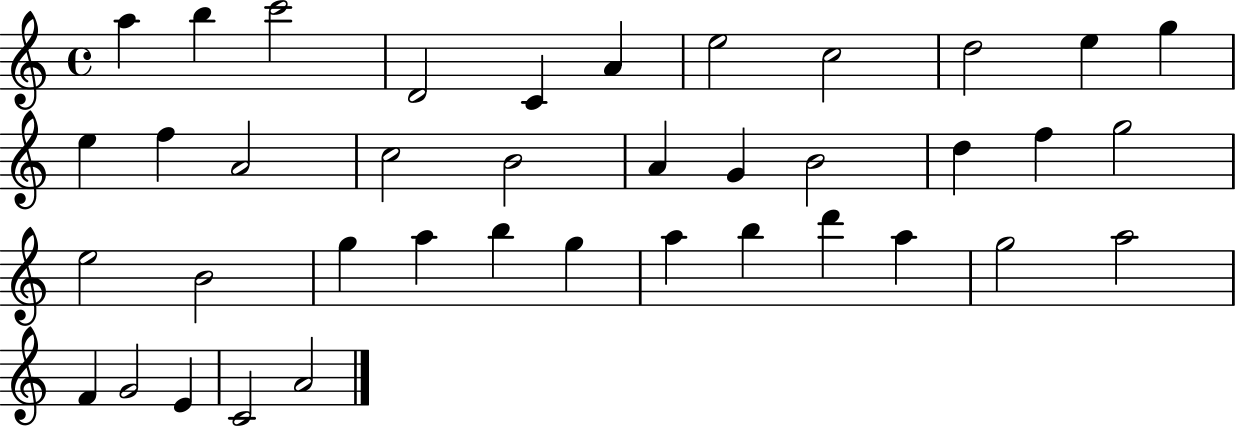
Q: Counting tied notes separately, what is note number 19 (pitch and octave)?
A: B4